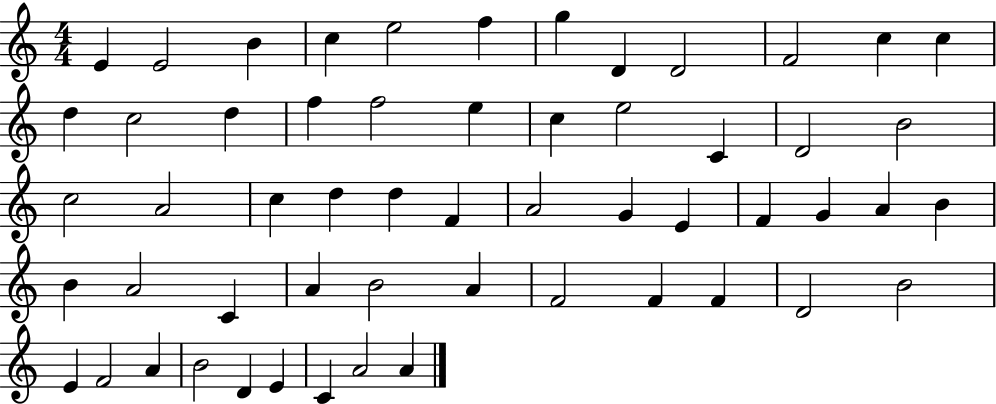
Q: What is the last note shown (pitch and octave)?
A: A4